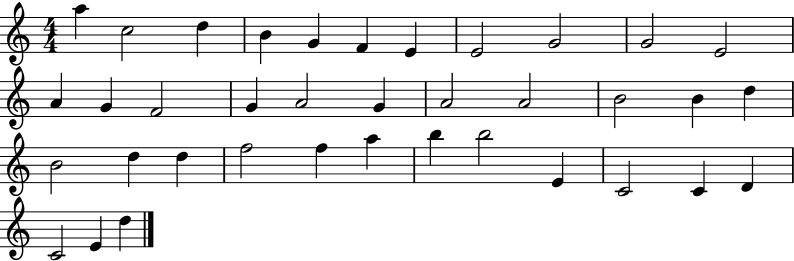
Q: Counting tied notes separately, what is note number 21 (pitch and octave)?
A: B4